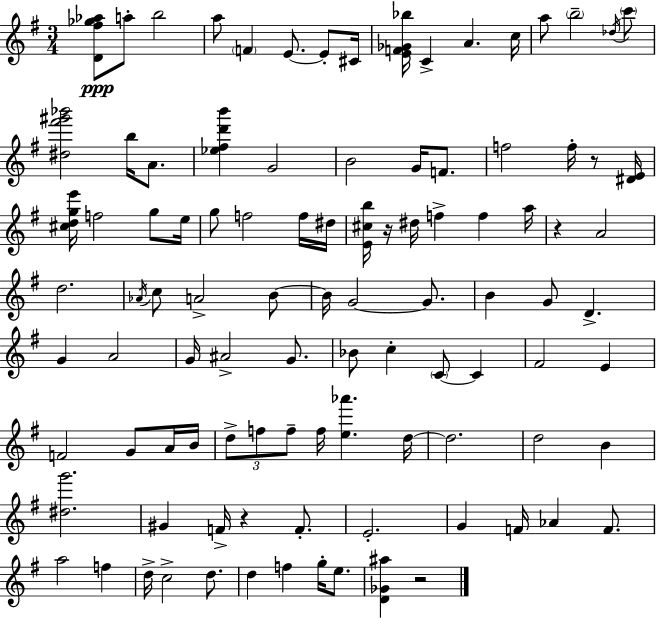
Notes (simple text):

[D4,F#5,Gb5,Ab5]/e A5/e B5/h A5/e F4/q E4/e. E4/e C#4/s [E4,F4,Gb4,Bb5]/s C4/q A4/q. C5/s A5/e B5/h {Db5/s} C6/e [D#5,F#6,G#6,Bb6]/h B5/s A4/e. [Eb5,F#5,D6,B6]/q G4/h B4/h G4/s F4/e. F5/h F5/s R/e [D#4,E4]/s [C#5,D5,G5,E6]/s F5/h G5/e E5/s G5/e F5/h F5/s D#5/s [E4,C#5,B5]/s R/s D#5/s F5/q F5/q A5/s R/q A4/h D5/h. {Ab4/s} C5/e A4/h B4/e B4/s G4/h G4/e. B4/q G4/e D4/q. G4/q A4/h G4/s A#4/h G4/e. Bb4/e C5/q C4/e C4/q F#4/h E4/q F4/h G4/e A4/s B4/s 3(D5/e F5/e F5/e) F5/s [E5,Ab6]/q. D5/s D5/h. D5/h B4/q [D#5,G6]/h. G#4/q F4/s R/q F4/e. E4/h. G4/q F4/s Ab4/q F4/e. A5/h F5/q D5/s C5/h D5/e. D5/q F5/q G5/s E5/e. [D4,Gb4,A#5]/q R/h